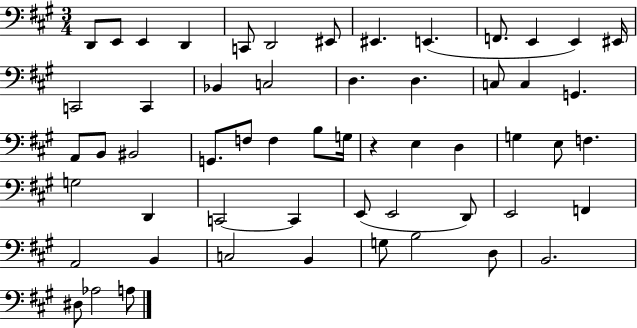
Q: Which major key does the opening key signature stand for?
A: A major